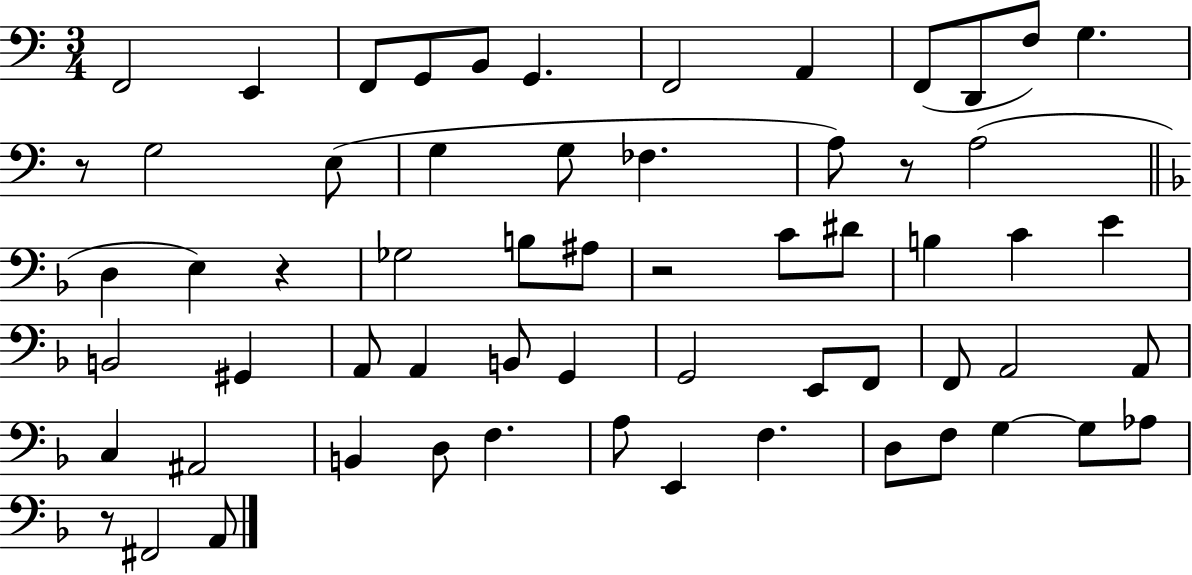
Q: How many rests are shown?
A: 5